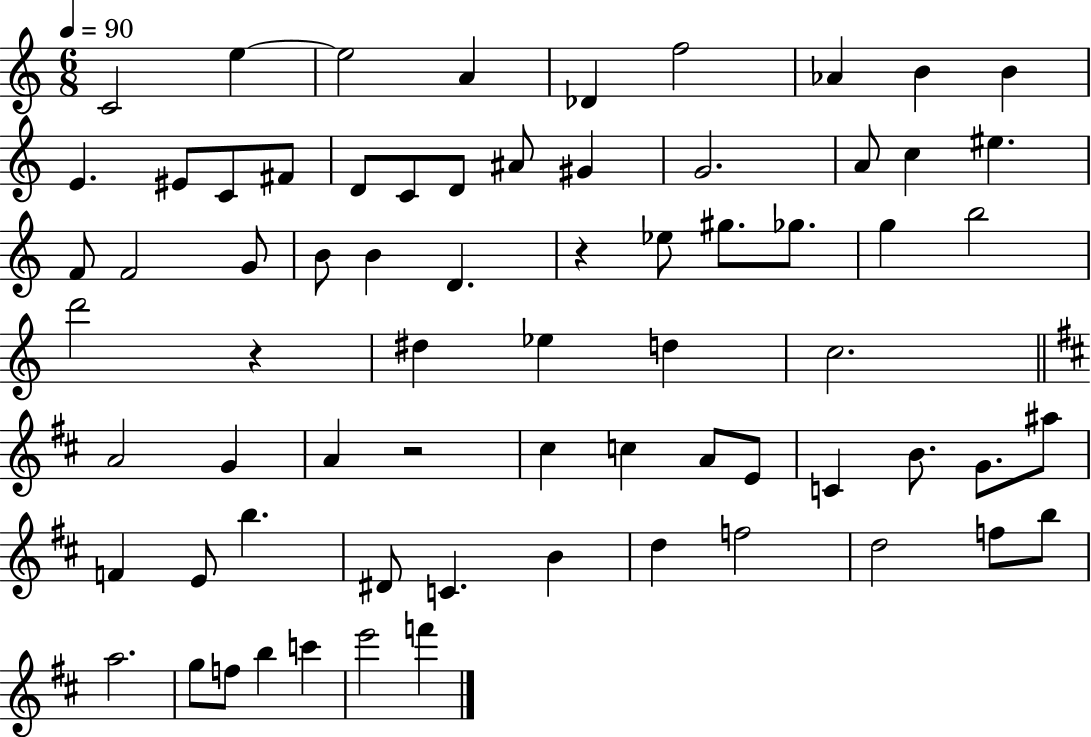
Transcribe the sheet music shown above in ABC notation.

X:1
T:
M:6/8
L:1/8
Q:1/4=90
K:C
C4 e2- | e4 A2 | _D2 f4 | _A2 B2 B2 |
E3 ^E C ^F | D C D ^A ^G2 | G6 | A c2 ^e3 |
F F4 G | B B2 D3 | z2 _e ^g3/2 _g3/2 | g2 b4 |
d'4 z2 | ^d2 _e2 =d2 | c6 ||
K:Bm
A4 G2 | A2 z4 | c2 =c2 A E | =C2 B3/2 G3/2 ^a |
=F2 E b3 | ^D =C3 B2 | d2 =f4 | d4 =f b |
a6 | g =f b2 =c'2 | e'4 =f'2 |]